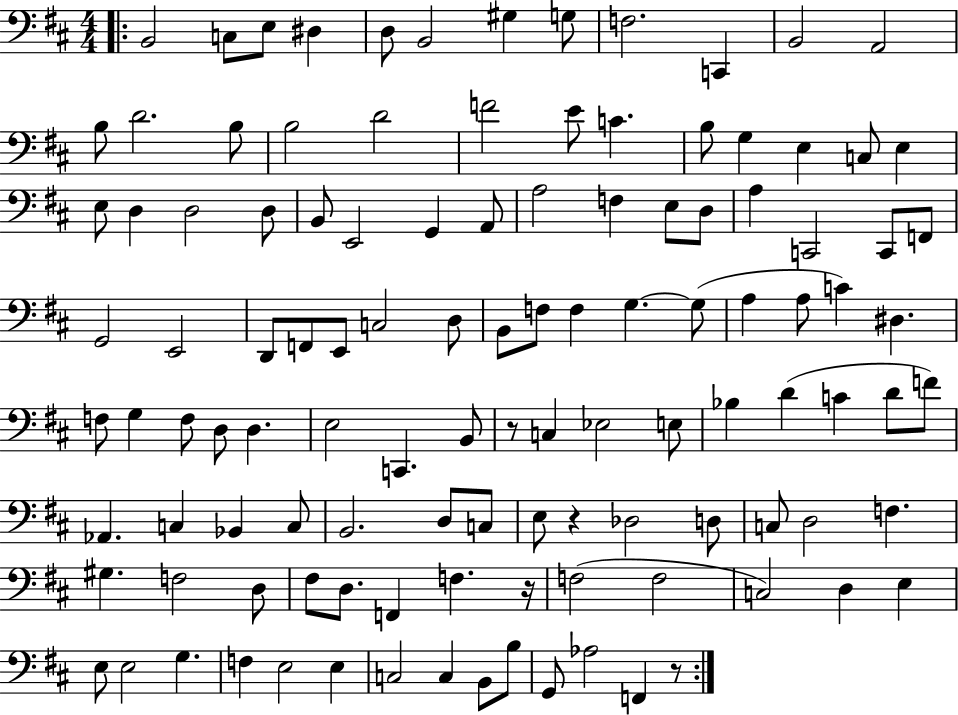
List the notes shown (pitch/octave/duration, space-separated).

B2/h C3/e E3/e D#3/q D3/e B2/h G#3/q G3/e F3/h. C2/q B2/h A2/h B3/e D4/h. B3/e B3/h D4/h F4/h E4/e C4/q. B3/e G3/q E3/q C3/e E3/q E3/e D3/q D3/h D3/e B2/e E2/h G2/q A2/e A3/h F3/q E3/e D3/e A3/q C2/h C2/e F2/e G2/h E2/h D2/e F2/e E2/e C3/h D3/e B2/e F3/e F3/q G3/q. G3/e A3/q A3/e C4/q D#3/q. F3/e G3/q F3/e D3/e D3/q. E3/h C2/q. B2/e R/e C3/q Eb3/h E3/e Bb3/q D4/q C4/q D4/e F4/e Ab2/q. C3/q Bb2/q C3/e B2/h. D3/e C3/e E3/e R/q Db3/h D3/e C3/e D3/h F3/q. G#3/q. F3/h D3/e F#3/e D3/e. F2/q F3/q. R/s F3/h F3/h C3/h D3/q E3/q E3/e E3/h G3/q. F3/q E3/h E3/q C3/h C3/q B2/e B3/e G2/e Ab3/h F2/q R/e